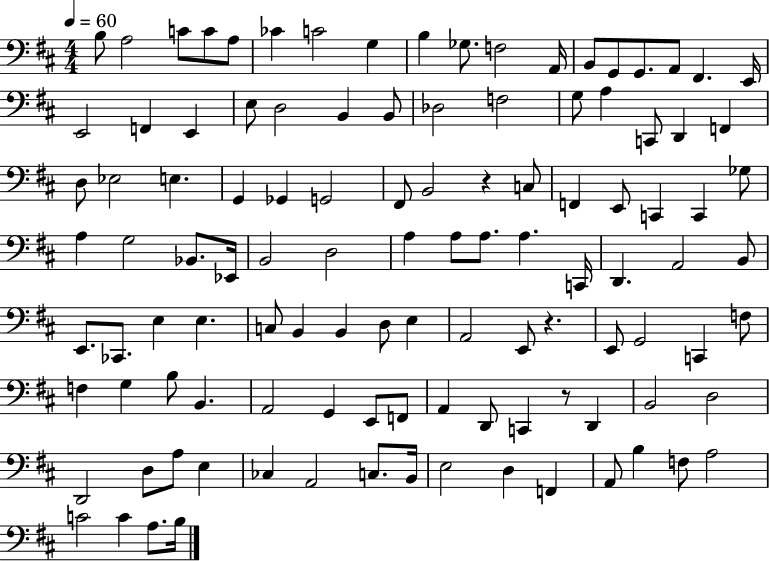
{
  \clef bass
  \numericTimeSignature
  \time 4/4
  \key d \major
  \tempo 4 = 60
  b8 a2 c'8 c'8 a8 | ces'4 c'2 g4 | b4 ges8. f2 a,16 | b,8 g,8 g,8. a,8 fis,4. e,16 | \break e,2 f,4 e,4 | e8 d2 b,4 b,8 | des2 f2 | g8 a4 c,8 d,4 f,4 | \break d8 ees2 e4. | g,4 ges,4 g,2 | fis,8 b,2 r4 c8 | f,4 e,8 c,4 c,4 ges8 | \break a4 g2 bes,8. ees,16 | b,2 d2 | a4 a8 a8. a4. c,16 | d,4. a,2 b,8 | \break e,8. ces,8. e4 e4. | c8 b,4 b,4 d8 e4 | a,2 e,8 r4. | e,8 g,2 c,4 f8 | \break f4 g4 b8 b,4. | a,2 g,4 e,8 f,8 | a,4 d,8 c,4 r8 d,4 | b,2 d2 | \break d,2 d8 a8 e4 | ces4 a,2 c8. b,16 | e2 d4 f,4 | a,8 b4 f8 a2 | \break c'2 c'4 a8. b16 | \bar "|."
}